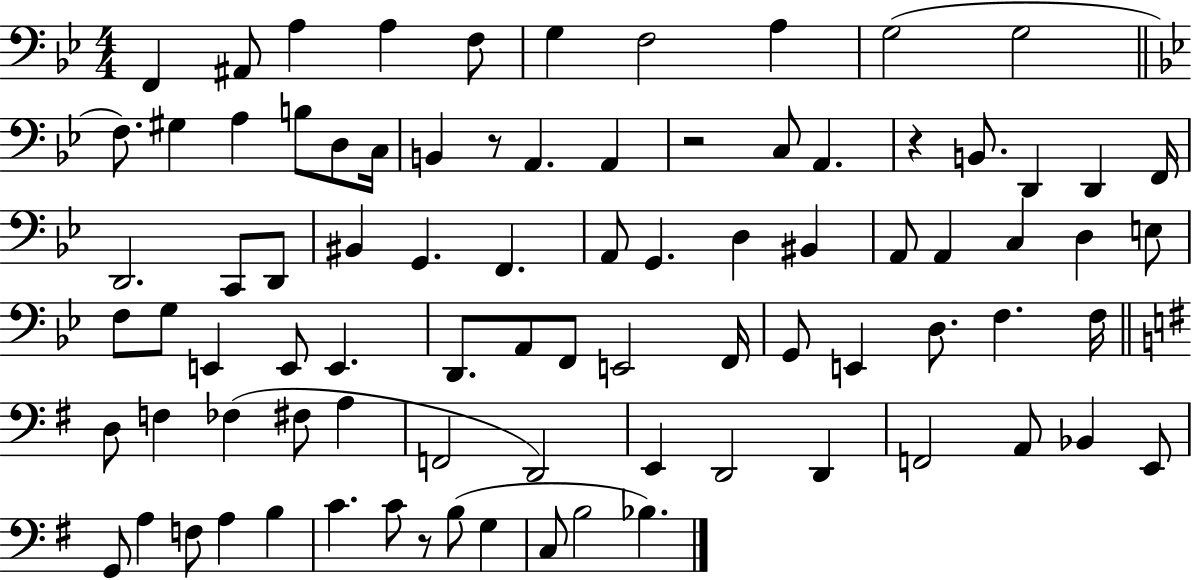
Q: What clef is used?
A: bass